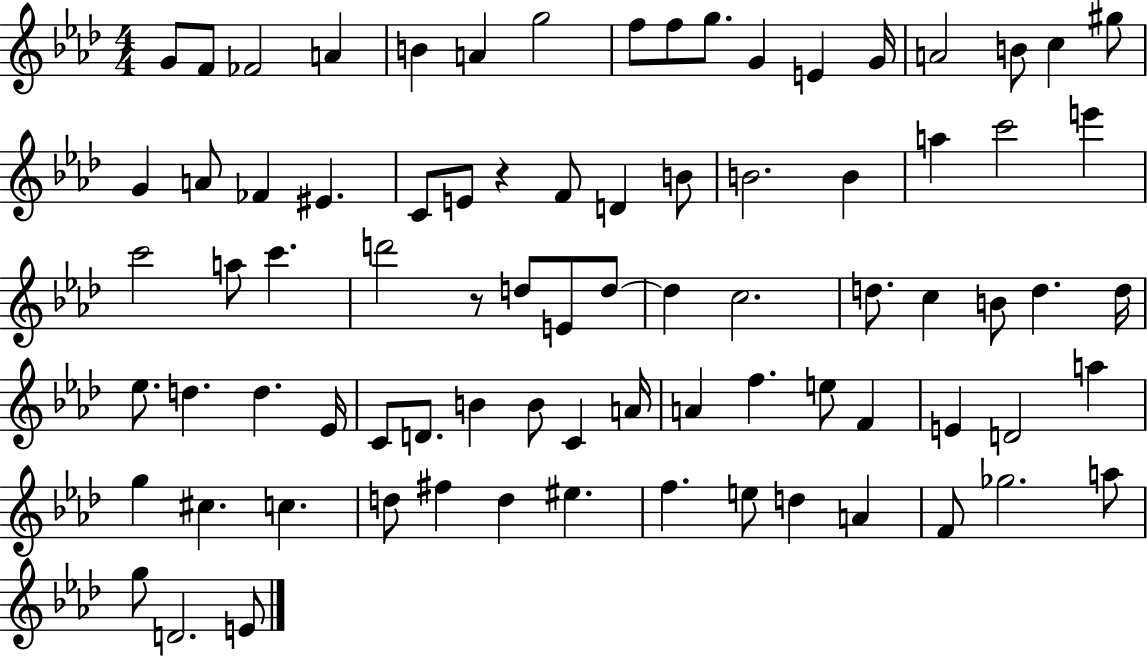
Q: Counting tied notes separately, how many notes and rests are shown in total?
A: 81